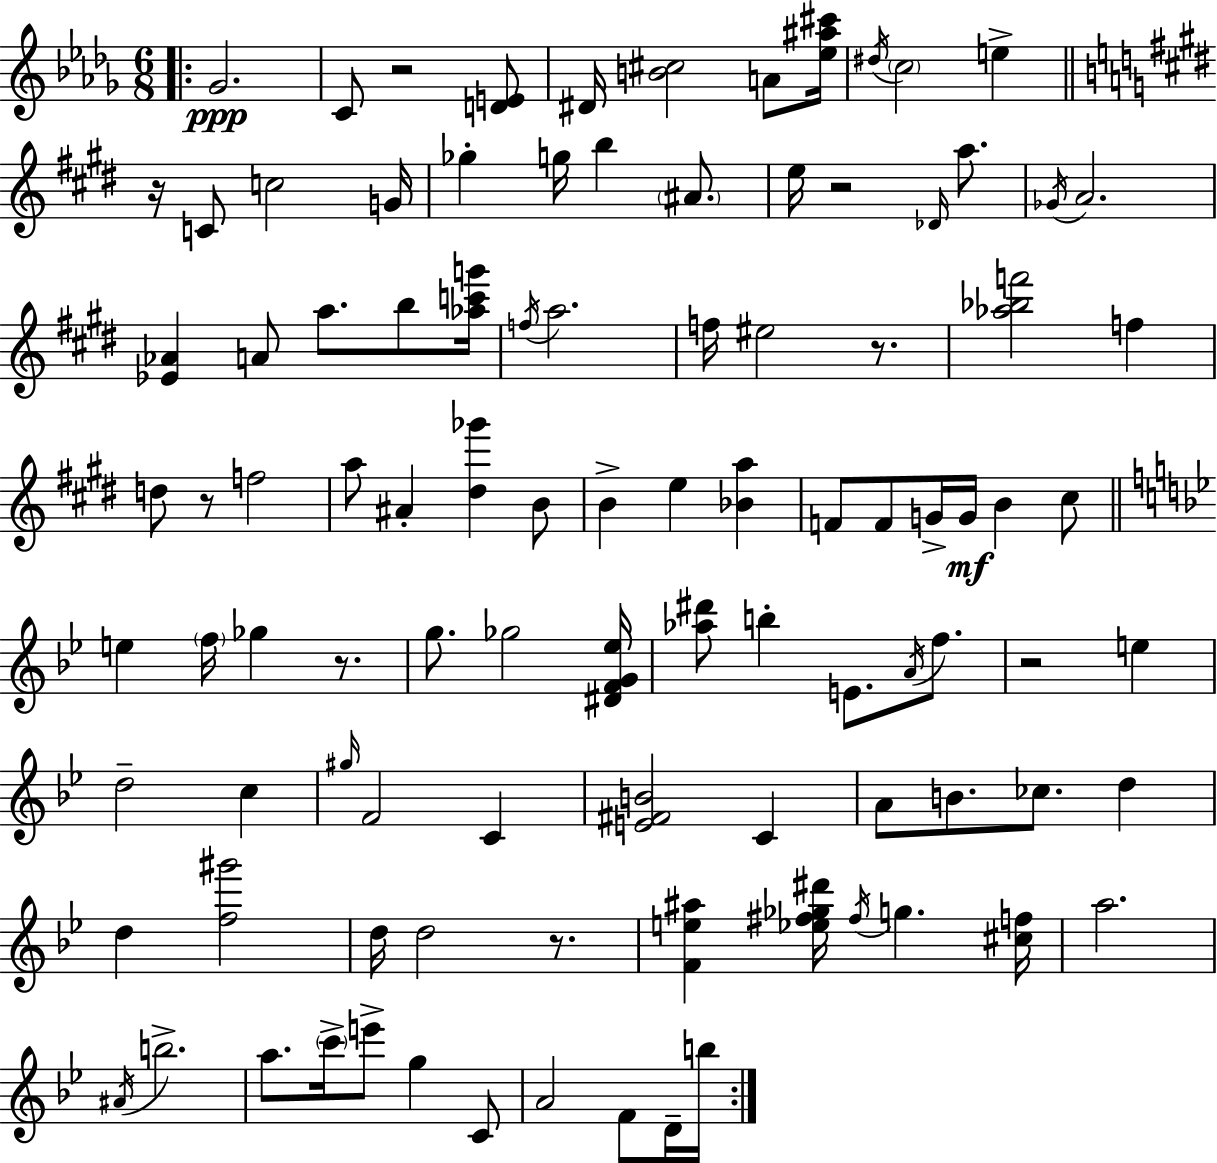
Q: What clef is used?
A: treble